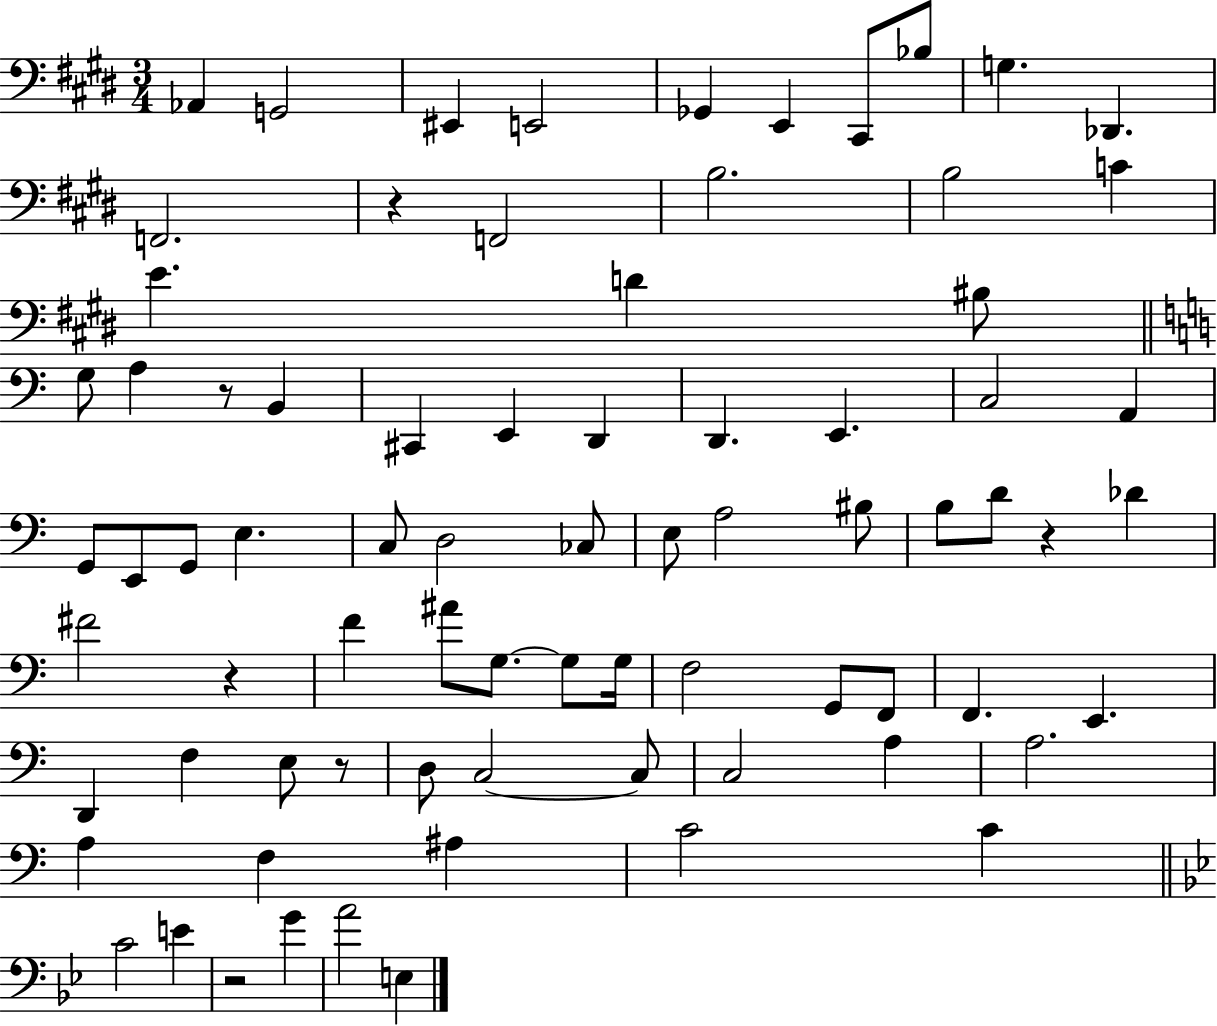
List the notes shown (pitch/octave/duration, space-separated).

Ab2/q G2/h E#2/q E2/h Gb2/q E2/q C#2/e Bb3/e G3/q. Db2/q. F2/h. R/q F2/h B3/h. B3/h C4/q E4/q. D4/q B#3/e G3/e A3/q R/e B2/q C#2/q E2/q D2/q D2/q. E2/q. C3/h A2/q G2/e E2/e G2/e E3/q. C3/e D3/h Cb3/e E3/e A3/h B#3/e B3/e D4/e R/q Db4/q F#4/h R/q F4/q A#4/e G3/e. G3/e G3/s F3/h G2/e F2/e F2/q. E2/q. D2/q F3/q E3/e R/e D3/e C3/h C3/e C3/h A3/q A3/h. A3/q F3/q A#3/q C4/h C4/q C4/h E4/q R/h G4/q A4/h E3/q